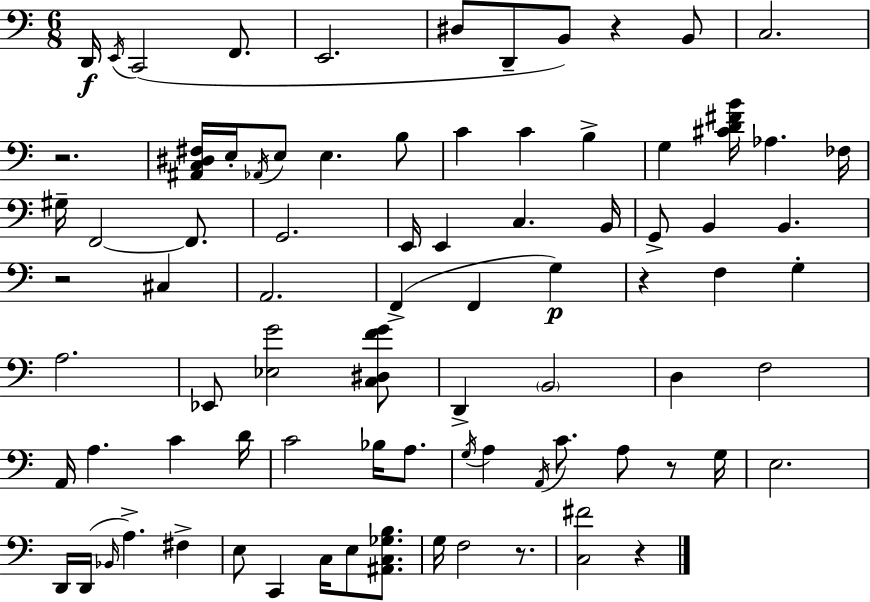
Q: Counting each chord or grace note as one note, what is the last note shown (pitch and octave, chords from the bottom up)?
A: [C3,F#4]